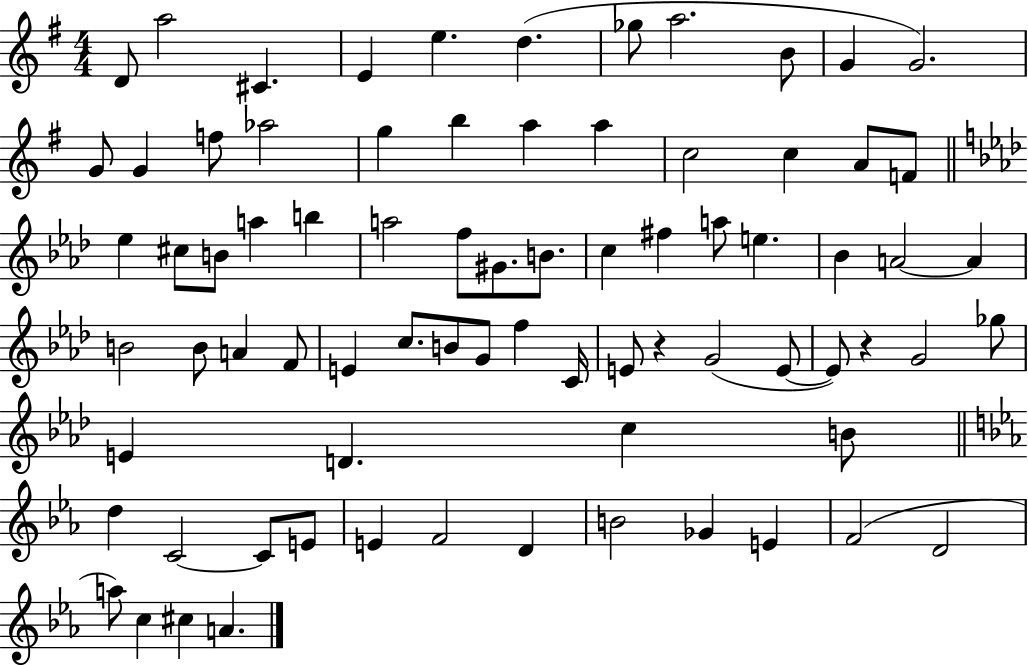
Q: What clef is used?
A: treble